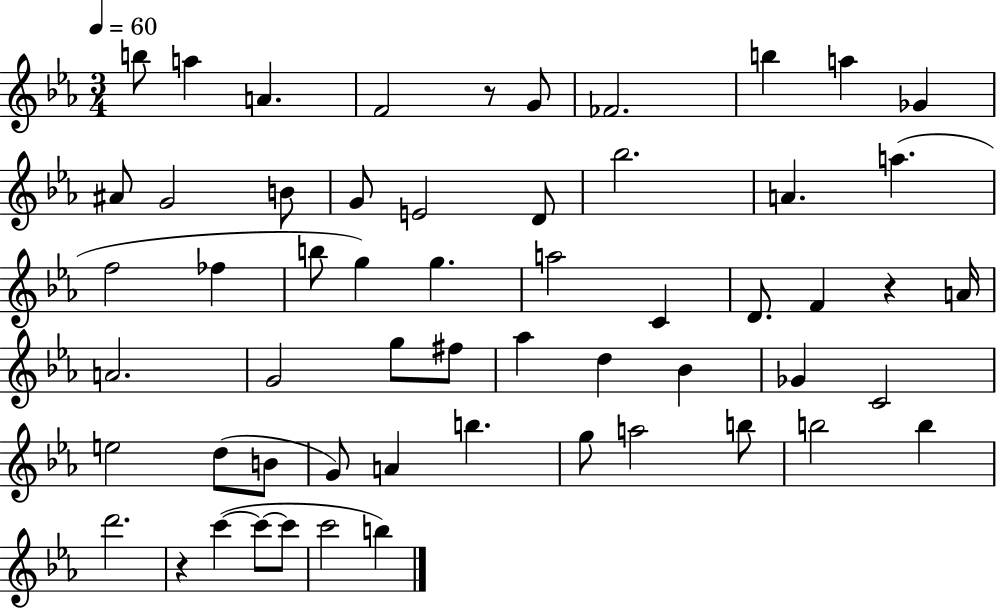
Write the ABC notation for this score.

X:1
T:
M:3/4
L:1/8
Q:1/4=60
K:Eb
=b =a2 =A3 | F4 z G | _F6 | =b2 =a2 _G2 |
^A G4 =B | G =E4 D | b6 | =A3 (=a3 |
f4 _f2 | =b g2) g3 | =a4 C2 | D3/2 F2 z2 =A/2 |
=A6 | G4 g ^f | a2 d2 B2 | _G2 C4 |
=e4 (d =B | G) =A2 =b3 | g =a4 =b | =b4 =b2 |
d'6 | z2 (c'2- c'- c' | c'4 =b2) |]